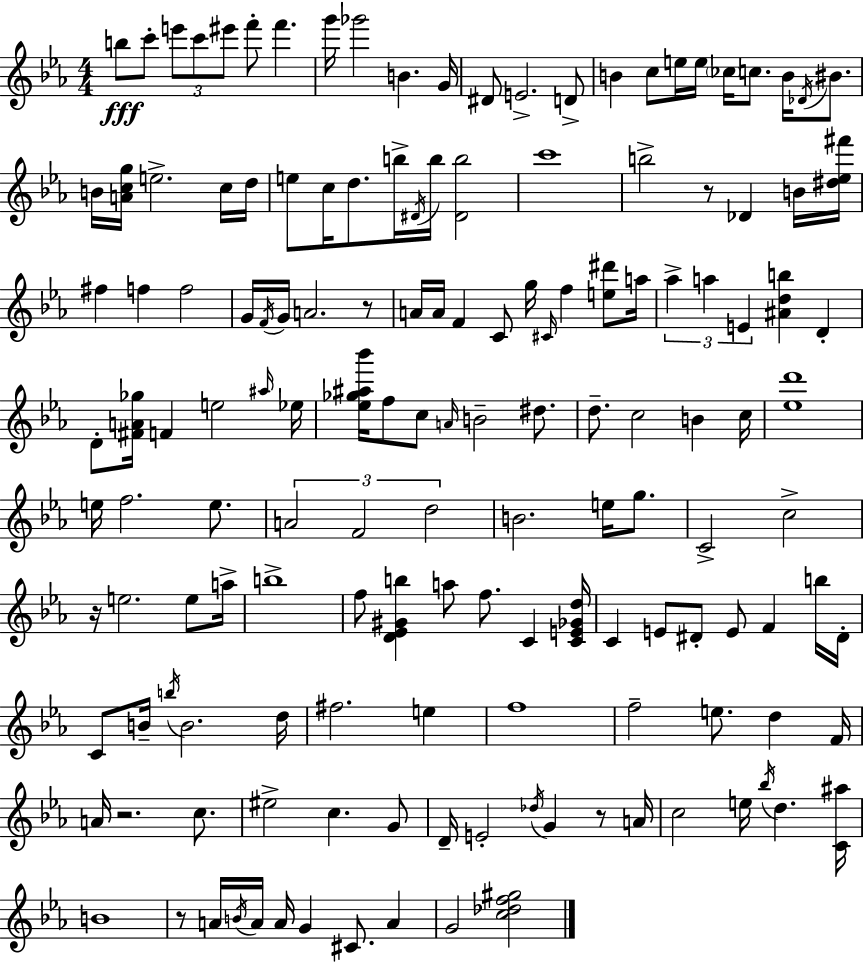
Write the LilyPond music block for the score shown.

{
  \clef treble
  \numericTimeSignature
  \time 4/4
  \key c \minor
  b''8\fff c'''8-. \tuplet 3/2 { e'''8 c'''8 eis'''8 } f'''8-. f'''4. | g'''16 ges'''2 b'4. g'16 | dis'8 e'2.-> d'8-> | b'4 c''8 e''16 e''16 \parenthesize ces''16 c''8. b'16 \acciaccatura { des'16 } bis'8. | \break b'16 <a' c'' g''>16 e''2.-> c''16 d''16 | e''8 c''16 d''8. b''16-> \acciaccatura { dis'16 } b''16 <dis' b''>2 | c'''1 | b''2-> r8 des'4 b'16 <dis'' ees'' fis'''>16 | \break fis''4 f''4 f''2 | g'16 \acciaccatura { f'16 } g'16 a'2. r8 | a'16 a'16 f'4 c'8 g''16 \grace { cis'16 } f''4 <e'' dis'''>8 a''16 | \tuplet 3/2 { aes''4-> a''4 e'4 } <ais' d'' b''>4 d'4-. | \break d'8-. <fis' a' ges''>16 f'4 e''2 \grace { ais''16 } ees''16 | <ees'' ges'' ais'' bes'''>16 f''8 c''8 \grace { a'16 } b'2-- dis''8. | d''8.-- c''2 b'4 c''16 | <ees'' d'''>1 | \break e''16 f''2. e''8. | \tuplet 3/2 { a'2 f'2 d''2 } | b'2. e''16 g''8. | c'2-> c''2-> | \break r16 e''2. e''8 a''16-> | b''1-> | f''8 <d' ees' gis' b''>4 a''8 f''8. c'4 <c' e' ges' d''>16 | c'4 e'8 dis'8-. e'8 f'4 b''16 dis'16-. | \break c'8 b'16-- \acciaccatura { b''16 } b'2. d''16 | fis''2. e''4 | f''1 | f''2-- e''8. d''4 f'16 | \break a'16 r2. c''8. | eis''2-> c''4. g'8 | d'16-- e'2-. \acciaccatura { des''16 } g'4 r8 a'16 | c''2 e''16 \acciaccatura { bes''16 } d''4. <c' ais''>16 | \break b'1 | r8 a'16 \acciaccatura { b'16 } a'16 a'16 g'4 cis'8. a'4 | g'2 <c'' des'' f'' gis''>2 | \bar "|."
}